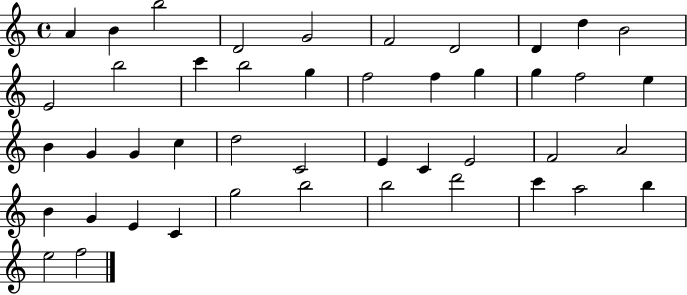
X:1
T:
M:C
L:1/8
K:C
A2 B2 b4 | D4 G4 | F4 D4 | D2 d2 B4 |
E4 b4 | c'2 b4 g2 | f4 f2 g2 | g2 f4 e2 |
B2 G2 G2 c2 | d4 C4 | E2 C2 E4 | F4 A4 |
B2 G2 E2 C2 | g4 b4 | b4 d'4 | c'2 a4 b2 |
e4 f4 |]